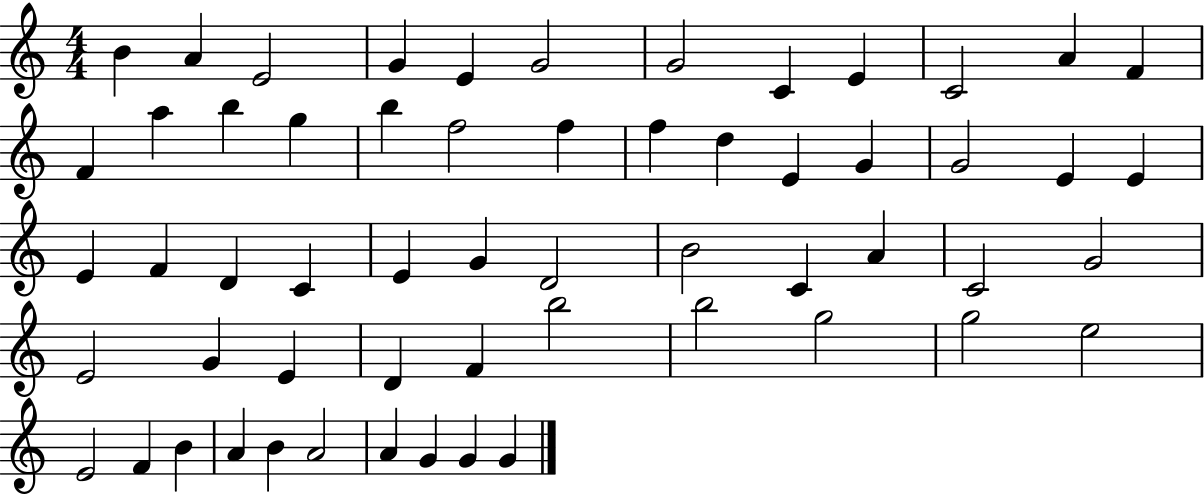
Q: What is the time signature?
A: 4/4